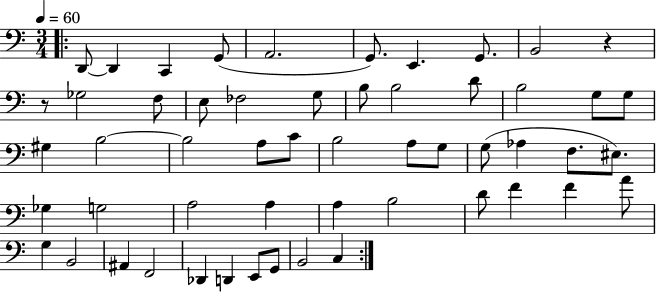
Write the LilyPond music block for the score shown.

{
  \clef bass
  \numericTimeSignature
  \time 3/4
  \key c \major
  \tempo 4 = 60
  \repeat volta 2 { \bar ".|:" d,8~ d,4 c,4 g,8( | a,2. | g,8.) e,4. g,8. | b,2 r4 | \break r8 ges2 f8 | e8 fes2 g8 | b8 b2 d'8 | b2 g8 g8 | \break gis4 b2~ | b2 a8 c'8 | b2 a8 g8 | g8( aes4 f8. eis8.) | \break ges4 g2 | a2 a4 | a4 b2 | d'8 f'4 f'4 a'8 | \break g4 b,2 | ais,4 f,2 | des,4 d,4 e,8 g,8 | b,2 c4 | \break }
}